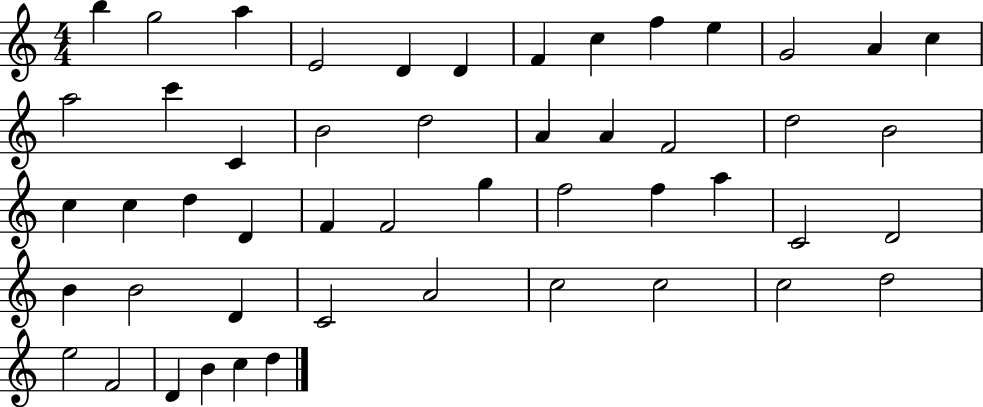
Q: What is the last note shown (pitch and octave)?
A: D5